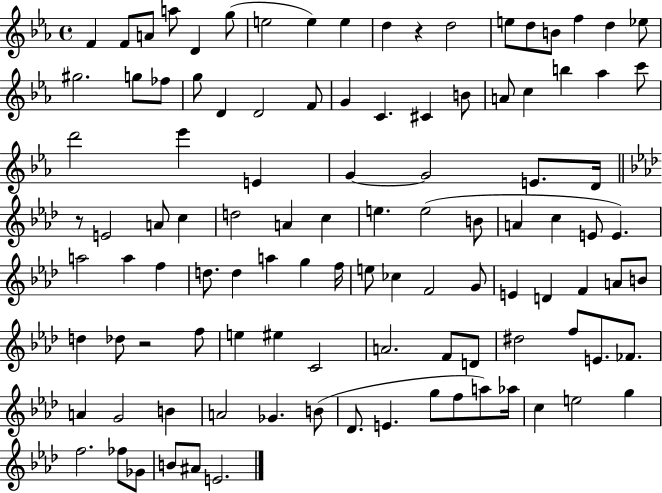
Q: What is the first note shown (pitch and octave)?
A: F4